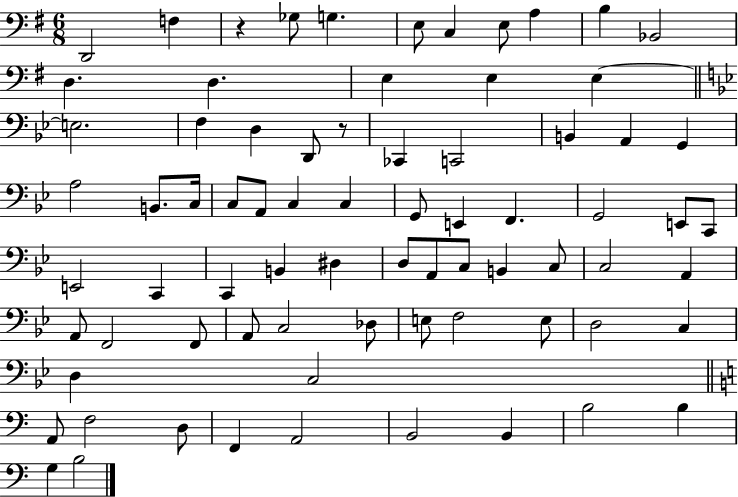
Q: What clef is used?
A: bass